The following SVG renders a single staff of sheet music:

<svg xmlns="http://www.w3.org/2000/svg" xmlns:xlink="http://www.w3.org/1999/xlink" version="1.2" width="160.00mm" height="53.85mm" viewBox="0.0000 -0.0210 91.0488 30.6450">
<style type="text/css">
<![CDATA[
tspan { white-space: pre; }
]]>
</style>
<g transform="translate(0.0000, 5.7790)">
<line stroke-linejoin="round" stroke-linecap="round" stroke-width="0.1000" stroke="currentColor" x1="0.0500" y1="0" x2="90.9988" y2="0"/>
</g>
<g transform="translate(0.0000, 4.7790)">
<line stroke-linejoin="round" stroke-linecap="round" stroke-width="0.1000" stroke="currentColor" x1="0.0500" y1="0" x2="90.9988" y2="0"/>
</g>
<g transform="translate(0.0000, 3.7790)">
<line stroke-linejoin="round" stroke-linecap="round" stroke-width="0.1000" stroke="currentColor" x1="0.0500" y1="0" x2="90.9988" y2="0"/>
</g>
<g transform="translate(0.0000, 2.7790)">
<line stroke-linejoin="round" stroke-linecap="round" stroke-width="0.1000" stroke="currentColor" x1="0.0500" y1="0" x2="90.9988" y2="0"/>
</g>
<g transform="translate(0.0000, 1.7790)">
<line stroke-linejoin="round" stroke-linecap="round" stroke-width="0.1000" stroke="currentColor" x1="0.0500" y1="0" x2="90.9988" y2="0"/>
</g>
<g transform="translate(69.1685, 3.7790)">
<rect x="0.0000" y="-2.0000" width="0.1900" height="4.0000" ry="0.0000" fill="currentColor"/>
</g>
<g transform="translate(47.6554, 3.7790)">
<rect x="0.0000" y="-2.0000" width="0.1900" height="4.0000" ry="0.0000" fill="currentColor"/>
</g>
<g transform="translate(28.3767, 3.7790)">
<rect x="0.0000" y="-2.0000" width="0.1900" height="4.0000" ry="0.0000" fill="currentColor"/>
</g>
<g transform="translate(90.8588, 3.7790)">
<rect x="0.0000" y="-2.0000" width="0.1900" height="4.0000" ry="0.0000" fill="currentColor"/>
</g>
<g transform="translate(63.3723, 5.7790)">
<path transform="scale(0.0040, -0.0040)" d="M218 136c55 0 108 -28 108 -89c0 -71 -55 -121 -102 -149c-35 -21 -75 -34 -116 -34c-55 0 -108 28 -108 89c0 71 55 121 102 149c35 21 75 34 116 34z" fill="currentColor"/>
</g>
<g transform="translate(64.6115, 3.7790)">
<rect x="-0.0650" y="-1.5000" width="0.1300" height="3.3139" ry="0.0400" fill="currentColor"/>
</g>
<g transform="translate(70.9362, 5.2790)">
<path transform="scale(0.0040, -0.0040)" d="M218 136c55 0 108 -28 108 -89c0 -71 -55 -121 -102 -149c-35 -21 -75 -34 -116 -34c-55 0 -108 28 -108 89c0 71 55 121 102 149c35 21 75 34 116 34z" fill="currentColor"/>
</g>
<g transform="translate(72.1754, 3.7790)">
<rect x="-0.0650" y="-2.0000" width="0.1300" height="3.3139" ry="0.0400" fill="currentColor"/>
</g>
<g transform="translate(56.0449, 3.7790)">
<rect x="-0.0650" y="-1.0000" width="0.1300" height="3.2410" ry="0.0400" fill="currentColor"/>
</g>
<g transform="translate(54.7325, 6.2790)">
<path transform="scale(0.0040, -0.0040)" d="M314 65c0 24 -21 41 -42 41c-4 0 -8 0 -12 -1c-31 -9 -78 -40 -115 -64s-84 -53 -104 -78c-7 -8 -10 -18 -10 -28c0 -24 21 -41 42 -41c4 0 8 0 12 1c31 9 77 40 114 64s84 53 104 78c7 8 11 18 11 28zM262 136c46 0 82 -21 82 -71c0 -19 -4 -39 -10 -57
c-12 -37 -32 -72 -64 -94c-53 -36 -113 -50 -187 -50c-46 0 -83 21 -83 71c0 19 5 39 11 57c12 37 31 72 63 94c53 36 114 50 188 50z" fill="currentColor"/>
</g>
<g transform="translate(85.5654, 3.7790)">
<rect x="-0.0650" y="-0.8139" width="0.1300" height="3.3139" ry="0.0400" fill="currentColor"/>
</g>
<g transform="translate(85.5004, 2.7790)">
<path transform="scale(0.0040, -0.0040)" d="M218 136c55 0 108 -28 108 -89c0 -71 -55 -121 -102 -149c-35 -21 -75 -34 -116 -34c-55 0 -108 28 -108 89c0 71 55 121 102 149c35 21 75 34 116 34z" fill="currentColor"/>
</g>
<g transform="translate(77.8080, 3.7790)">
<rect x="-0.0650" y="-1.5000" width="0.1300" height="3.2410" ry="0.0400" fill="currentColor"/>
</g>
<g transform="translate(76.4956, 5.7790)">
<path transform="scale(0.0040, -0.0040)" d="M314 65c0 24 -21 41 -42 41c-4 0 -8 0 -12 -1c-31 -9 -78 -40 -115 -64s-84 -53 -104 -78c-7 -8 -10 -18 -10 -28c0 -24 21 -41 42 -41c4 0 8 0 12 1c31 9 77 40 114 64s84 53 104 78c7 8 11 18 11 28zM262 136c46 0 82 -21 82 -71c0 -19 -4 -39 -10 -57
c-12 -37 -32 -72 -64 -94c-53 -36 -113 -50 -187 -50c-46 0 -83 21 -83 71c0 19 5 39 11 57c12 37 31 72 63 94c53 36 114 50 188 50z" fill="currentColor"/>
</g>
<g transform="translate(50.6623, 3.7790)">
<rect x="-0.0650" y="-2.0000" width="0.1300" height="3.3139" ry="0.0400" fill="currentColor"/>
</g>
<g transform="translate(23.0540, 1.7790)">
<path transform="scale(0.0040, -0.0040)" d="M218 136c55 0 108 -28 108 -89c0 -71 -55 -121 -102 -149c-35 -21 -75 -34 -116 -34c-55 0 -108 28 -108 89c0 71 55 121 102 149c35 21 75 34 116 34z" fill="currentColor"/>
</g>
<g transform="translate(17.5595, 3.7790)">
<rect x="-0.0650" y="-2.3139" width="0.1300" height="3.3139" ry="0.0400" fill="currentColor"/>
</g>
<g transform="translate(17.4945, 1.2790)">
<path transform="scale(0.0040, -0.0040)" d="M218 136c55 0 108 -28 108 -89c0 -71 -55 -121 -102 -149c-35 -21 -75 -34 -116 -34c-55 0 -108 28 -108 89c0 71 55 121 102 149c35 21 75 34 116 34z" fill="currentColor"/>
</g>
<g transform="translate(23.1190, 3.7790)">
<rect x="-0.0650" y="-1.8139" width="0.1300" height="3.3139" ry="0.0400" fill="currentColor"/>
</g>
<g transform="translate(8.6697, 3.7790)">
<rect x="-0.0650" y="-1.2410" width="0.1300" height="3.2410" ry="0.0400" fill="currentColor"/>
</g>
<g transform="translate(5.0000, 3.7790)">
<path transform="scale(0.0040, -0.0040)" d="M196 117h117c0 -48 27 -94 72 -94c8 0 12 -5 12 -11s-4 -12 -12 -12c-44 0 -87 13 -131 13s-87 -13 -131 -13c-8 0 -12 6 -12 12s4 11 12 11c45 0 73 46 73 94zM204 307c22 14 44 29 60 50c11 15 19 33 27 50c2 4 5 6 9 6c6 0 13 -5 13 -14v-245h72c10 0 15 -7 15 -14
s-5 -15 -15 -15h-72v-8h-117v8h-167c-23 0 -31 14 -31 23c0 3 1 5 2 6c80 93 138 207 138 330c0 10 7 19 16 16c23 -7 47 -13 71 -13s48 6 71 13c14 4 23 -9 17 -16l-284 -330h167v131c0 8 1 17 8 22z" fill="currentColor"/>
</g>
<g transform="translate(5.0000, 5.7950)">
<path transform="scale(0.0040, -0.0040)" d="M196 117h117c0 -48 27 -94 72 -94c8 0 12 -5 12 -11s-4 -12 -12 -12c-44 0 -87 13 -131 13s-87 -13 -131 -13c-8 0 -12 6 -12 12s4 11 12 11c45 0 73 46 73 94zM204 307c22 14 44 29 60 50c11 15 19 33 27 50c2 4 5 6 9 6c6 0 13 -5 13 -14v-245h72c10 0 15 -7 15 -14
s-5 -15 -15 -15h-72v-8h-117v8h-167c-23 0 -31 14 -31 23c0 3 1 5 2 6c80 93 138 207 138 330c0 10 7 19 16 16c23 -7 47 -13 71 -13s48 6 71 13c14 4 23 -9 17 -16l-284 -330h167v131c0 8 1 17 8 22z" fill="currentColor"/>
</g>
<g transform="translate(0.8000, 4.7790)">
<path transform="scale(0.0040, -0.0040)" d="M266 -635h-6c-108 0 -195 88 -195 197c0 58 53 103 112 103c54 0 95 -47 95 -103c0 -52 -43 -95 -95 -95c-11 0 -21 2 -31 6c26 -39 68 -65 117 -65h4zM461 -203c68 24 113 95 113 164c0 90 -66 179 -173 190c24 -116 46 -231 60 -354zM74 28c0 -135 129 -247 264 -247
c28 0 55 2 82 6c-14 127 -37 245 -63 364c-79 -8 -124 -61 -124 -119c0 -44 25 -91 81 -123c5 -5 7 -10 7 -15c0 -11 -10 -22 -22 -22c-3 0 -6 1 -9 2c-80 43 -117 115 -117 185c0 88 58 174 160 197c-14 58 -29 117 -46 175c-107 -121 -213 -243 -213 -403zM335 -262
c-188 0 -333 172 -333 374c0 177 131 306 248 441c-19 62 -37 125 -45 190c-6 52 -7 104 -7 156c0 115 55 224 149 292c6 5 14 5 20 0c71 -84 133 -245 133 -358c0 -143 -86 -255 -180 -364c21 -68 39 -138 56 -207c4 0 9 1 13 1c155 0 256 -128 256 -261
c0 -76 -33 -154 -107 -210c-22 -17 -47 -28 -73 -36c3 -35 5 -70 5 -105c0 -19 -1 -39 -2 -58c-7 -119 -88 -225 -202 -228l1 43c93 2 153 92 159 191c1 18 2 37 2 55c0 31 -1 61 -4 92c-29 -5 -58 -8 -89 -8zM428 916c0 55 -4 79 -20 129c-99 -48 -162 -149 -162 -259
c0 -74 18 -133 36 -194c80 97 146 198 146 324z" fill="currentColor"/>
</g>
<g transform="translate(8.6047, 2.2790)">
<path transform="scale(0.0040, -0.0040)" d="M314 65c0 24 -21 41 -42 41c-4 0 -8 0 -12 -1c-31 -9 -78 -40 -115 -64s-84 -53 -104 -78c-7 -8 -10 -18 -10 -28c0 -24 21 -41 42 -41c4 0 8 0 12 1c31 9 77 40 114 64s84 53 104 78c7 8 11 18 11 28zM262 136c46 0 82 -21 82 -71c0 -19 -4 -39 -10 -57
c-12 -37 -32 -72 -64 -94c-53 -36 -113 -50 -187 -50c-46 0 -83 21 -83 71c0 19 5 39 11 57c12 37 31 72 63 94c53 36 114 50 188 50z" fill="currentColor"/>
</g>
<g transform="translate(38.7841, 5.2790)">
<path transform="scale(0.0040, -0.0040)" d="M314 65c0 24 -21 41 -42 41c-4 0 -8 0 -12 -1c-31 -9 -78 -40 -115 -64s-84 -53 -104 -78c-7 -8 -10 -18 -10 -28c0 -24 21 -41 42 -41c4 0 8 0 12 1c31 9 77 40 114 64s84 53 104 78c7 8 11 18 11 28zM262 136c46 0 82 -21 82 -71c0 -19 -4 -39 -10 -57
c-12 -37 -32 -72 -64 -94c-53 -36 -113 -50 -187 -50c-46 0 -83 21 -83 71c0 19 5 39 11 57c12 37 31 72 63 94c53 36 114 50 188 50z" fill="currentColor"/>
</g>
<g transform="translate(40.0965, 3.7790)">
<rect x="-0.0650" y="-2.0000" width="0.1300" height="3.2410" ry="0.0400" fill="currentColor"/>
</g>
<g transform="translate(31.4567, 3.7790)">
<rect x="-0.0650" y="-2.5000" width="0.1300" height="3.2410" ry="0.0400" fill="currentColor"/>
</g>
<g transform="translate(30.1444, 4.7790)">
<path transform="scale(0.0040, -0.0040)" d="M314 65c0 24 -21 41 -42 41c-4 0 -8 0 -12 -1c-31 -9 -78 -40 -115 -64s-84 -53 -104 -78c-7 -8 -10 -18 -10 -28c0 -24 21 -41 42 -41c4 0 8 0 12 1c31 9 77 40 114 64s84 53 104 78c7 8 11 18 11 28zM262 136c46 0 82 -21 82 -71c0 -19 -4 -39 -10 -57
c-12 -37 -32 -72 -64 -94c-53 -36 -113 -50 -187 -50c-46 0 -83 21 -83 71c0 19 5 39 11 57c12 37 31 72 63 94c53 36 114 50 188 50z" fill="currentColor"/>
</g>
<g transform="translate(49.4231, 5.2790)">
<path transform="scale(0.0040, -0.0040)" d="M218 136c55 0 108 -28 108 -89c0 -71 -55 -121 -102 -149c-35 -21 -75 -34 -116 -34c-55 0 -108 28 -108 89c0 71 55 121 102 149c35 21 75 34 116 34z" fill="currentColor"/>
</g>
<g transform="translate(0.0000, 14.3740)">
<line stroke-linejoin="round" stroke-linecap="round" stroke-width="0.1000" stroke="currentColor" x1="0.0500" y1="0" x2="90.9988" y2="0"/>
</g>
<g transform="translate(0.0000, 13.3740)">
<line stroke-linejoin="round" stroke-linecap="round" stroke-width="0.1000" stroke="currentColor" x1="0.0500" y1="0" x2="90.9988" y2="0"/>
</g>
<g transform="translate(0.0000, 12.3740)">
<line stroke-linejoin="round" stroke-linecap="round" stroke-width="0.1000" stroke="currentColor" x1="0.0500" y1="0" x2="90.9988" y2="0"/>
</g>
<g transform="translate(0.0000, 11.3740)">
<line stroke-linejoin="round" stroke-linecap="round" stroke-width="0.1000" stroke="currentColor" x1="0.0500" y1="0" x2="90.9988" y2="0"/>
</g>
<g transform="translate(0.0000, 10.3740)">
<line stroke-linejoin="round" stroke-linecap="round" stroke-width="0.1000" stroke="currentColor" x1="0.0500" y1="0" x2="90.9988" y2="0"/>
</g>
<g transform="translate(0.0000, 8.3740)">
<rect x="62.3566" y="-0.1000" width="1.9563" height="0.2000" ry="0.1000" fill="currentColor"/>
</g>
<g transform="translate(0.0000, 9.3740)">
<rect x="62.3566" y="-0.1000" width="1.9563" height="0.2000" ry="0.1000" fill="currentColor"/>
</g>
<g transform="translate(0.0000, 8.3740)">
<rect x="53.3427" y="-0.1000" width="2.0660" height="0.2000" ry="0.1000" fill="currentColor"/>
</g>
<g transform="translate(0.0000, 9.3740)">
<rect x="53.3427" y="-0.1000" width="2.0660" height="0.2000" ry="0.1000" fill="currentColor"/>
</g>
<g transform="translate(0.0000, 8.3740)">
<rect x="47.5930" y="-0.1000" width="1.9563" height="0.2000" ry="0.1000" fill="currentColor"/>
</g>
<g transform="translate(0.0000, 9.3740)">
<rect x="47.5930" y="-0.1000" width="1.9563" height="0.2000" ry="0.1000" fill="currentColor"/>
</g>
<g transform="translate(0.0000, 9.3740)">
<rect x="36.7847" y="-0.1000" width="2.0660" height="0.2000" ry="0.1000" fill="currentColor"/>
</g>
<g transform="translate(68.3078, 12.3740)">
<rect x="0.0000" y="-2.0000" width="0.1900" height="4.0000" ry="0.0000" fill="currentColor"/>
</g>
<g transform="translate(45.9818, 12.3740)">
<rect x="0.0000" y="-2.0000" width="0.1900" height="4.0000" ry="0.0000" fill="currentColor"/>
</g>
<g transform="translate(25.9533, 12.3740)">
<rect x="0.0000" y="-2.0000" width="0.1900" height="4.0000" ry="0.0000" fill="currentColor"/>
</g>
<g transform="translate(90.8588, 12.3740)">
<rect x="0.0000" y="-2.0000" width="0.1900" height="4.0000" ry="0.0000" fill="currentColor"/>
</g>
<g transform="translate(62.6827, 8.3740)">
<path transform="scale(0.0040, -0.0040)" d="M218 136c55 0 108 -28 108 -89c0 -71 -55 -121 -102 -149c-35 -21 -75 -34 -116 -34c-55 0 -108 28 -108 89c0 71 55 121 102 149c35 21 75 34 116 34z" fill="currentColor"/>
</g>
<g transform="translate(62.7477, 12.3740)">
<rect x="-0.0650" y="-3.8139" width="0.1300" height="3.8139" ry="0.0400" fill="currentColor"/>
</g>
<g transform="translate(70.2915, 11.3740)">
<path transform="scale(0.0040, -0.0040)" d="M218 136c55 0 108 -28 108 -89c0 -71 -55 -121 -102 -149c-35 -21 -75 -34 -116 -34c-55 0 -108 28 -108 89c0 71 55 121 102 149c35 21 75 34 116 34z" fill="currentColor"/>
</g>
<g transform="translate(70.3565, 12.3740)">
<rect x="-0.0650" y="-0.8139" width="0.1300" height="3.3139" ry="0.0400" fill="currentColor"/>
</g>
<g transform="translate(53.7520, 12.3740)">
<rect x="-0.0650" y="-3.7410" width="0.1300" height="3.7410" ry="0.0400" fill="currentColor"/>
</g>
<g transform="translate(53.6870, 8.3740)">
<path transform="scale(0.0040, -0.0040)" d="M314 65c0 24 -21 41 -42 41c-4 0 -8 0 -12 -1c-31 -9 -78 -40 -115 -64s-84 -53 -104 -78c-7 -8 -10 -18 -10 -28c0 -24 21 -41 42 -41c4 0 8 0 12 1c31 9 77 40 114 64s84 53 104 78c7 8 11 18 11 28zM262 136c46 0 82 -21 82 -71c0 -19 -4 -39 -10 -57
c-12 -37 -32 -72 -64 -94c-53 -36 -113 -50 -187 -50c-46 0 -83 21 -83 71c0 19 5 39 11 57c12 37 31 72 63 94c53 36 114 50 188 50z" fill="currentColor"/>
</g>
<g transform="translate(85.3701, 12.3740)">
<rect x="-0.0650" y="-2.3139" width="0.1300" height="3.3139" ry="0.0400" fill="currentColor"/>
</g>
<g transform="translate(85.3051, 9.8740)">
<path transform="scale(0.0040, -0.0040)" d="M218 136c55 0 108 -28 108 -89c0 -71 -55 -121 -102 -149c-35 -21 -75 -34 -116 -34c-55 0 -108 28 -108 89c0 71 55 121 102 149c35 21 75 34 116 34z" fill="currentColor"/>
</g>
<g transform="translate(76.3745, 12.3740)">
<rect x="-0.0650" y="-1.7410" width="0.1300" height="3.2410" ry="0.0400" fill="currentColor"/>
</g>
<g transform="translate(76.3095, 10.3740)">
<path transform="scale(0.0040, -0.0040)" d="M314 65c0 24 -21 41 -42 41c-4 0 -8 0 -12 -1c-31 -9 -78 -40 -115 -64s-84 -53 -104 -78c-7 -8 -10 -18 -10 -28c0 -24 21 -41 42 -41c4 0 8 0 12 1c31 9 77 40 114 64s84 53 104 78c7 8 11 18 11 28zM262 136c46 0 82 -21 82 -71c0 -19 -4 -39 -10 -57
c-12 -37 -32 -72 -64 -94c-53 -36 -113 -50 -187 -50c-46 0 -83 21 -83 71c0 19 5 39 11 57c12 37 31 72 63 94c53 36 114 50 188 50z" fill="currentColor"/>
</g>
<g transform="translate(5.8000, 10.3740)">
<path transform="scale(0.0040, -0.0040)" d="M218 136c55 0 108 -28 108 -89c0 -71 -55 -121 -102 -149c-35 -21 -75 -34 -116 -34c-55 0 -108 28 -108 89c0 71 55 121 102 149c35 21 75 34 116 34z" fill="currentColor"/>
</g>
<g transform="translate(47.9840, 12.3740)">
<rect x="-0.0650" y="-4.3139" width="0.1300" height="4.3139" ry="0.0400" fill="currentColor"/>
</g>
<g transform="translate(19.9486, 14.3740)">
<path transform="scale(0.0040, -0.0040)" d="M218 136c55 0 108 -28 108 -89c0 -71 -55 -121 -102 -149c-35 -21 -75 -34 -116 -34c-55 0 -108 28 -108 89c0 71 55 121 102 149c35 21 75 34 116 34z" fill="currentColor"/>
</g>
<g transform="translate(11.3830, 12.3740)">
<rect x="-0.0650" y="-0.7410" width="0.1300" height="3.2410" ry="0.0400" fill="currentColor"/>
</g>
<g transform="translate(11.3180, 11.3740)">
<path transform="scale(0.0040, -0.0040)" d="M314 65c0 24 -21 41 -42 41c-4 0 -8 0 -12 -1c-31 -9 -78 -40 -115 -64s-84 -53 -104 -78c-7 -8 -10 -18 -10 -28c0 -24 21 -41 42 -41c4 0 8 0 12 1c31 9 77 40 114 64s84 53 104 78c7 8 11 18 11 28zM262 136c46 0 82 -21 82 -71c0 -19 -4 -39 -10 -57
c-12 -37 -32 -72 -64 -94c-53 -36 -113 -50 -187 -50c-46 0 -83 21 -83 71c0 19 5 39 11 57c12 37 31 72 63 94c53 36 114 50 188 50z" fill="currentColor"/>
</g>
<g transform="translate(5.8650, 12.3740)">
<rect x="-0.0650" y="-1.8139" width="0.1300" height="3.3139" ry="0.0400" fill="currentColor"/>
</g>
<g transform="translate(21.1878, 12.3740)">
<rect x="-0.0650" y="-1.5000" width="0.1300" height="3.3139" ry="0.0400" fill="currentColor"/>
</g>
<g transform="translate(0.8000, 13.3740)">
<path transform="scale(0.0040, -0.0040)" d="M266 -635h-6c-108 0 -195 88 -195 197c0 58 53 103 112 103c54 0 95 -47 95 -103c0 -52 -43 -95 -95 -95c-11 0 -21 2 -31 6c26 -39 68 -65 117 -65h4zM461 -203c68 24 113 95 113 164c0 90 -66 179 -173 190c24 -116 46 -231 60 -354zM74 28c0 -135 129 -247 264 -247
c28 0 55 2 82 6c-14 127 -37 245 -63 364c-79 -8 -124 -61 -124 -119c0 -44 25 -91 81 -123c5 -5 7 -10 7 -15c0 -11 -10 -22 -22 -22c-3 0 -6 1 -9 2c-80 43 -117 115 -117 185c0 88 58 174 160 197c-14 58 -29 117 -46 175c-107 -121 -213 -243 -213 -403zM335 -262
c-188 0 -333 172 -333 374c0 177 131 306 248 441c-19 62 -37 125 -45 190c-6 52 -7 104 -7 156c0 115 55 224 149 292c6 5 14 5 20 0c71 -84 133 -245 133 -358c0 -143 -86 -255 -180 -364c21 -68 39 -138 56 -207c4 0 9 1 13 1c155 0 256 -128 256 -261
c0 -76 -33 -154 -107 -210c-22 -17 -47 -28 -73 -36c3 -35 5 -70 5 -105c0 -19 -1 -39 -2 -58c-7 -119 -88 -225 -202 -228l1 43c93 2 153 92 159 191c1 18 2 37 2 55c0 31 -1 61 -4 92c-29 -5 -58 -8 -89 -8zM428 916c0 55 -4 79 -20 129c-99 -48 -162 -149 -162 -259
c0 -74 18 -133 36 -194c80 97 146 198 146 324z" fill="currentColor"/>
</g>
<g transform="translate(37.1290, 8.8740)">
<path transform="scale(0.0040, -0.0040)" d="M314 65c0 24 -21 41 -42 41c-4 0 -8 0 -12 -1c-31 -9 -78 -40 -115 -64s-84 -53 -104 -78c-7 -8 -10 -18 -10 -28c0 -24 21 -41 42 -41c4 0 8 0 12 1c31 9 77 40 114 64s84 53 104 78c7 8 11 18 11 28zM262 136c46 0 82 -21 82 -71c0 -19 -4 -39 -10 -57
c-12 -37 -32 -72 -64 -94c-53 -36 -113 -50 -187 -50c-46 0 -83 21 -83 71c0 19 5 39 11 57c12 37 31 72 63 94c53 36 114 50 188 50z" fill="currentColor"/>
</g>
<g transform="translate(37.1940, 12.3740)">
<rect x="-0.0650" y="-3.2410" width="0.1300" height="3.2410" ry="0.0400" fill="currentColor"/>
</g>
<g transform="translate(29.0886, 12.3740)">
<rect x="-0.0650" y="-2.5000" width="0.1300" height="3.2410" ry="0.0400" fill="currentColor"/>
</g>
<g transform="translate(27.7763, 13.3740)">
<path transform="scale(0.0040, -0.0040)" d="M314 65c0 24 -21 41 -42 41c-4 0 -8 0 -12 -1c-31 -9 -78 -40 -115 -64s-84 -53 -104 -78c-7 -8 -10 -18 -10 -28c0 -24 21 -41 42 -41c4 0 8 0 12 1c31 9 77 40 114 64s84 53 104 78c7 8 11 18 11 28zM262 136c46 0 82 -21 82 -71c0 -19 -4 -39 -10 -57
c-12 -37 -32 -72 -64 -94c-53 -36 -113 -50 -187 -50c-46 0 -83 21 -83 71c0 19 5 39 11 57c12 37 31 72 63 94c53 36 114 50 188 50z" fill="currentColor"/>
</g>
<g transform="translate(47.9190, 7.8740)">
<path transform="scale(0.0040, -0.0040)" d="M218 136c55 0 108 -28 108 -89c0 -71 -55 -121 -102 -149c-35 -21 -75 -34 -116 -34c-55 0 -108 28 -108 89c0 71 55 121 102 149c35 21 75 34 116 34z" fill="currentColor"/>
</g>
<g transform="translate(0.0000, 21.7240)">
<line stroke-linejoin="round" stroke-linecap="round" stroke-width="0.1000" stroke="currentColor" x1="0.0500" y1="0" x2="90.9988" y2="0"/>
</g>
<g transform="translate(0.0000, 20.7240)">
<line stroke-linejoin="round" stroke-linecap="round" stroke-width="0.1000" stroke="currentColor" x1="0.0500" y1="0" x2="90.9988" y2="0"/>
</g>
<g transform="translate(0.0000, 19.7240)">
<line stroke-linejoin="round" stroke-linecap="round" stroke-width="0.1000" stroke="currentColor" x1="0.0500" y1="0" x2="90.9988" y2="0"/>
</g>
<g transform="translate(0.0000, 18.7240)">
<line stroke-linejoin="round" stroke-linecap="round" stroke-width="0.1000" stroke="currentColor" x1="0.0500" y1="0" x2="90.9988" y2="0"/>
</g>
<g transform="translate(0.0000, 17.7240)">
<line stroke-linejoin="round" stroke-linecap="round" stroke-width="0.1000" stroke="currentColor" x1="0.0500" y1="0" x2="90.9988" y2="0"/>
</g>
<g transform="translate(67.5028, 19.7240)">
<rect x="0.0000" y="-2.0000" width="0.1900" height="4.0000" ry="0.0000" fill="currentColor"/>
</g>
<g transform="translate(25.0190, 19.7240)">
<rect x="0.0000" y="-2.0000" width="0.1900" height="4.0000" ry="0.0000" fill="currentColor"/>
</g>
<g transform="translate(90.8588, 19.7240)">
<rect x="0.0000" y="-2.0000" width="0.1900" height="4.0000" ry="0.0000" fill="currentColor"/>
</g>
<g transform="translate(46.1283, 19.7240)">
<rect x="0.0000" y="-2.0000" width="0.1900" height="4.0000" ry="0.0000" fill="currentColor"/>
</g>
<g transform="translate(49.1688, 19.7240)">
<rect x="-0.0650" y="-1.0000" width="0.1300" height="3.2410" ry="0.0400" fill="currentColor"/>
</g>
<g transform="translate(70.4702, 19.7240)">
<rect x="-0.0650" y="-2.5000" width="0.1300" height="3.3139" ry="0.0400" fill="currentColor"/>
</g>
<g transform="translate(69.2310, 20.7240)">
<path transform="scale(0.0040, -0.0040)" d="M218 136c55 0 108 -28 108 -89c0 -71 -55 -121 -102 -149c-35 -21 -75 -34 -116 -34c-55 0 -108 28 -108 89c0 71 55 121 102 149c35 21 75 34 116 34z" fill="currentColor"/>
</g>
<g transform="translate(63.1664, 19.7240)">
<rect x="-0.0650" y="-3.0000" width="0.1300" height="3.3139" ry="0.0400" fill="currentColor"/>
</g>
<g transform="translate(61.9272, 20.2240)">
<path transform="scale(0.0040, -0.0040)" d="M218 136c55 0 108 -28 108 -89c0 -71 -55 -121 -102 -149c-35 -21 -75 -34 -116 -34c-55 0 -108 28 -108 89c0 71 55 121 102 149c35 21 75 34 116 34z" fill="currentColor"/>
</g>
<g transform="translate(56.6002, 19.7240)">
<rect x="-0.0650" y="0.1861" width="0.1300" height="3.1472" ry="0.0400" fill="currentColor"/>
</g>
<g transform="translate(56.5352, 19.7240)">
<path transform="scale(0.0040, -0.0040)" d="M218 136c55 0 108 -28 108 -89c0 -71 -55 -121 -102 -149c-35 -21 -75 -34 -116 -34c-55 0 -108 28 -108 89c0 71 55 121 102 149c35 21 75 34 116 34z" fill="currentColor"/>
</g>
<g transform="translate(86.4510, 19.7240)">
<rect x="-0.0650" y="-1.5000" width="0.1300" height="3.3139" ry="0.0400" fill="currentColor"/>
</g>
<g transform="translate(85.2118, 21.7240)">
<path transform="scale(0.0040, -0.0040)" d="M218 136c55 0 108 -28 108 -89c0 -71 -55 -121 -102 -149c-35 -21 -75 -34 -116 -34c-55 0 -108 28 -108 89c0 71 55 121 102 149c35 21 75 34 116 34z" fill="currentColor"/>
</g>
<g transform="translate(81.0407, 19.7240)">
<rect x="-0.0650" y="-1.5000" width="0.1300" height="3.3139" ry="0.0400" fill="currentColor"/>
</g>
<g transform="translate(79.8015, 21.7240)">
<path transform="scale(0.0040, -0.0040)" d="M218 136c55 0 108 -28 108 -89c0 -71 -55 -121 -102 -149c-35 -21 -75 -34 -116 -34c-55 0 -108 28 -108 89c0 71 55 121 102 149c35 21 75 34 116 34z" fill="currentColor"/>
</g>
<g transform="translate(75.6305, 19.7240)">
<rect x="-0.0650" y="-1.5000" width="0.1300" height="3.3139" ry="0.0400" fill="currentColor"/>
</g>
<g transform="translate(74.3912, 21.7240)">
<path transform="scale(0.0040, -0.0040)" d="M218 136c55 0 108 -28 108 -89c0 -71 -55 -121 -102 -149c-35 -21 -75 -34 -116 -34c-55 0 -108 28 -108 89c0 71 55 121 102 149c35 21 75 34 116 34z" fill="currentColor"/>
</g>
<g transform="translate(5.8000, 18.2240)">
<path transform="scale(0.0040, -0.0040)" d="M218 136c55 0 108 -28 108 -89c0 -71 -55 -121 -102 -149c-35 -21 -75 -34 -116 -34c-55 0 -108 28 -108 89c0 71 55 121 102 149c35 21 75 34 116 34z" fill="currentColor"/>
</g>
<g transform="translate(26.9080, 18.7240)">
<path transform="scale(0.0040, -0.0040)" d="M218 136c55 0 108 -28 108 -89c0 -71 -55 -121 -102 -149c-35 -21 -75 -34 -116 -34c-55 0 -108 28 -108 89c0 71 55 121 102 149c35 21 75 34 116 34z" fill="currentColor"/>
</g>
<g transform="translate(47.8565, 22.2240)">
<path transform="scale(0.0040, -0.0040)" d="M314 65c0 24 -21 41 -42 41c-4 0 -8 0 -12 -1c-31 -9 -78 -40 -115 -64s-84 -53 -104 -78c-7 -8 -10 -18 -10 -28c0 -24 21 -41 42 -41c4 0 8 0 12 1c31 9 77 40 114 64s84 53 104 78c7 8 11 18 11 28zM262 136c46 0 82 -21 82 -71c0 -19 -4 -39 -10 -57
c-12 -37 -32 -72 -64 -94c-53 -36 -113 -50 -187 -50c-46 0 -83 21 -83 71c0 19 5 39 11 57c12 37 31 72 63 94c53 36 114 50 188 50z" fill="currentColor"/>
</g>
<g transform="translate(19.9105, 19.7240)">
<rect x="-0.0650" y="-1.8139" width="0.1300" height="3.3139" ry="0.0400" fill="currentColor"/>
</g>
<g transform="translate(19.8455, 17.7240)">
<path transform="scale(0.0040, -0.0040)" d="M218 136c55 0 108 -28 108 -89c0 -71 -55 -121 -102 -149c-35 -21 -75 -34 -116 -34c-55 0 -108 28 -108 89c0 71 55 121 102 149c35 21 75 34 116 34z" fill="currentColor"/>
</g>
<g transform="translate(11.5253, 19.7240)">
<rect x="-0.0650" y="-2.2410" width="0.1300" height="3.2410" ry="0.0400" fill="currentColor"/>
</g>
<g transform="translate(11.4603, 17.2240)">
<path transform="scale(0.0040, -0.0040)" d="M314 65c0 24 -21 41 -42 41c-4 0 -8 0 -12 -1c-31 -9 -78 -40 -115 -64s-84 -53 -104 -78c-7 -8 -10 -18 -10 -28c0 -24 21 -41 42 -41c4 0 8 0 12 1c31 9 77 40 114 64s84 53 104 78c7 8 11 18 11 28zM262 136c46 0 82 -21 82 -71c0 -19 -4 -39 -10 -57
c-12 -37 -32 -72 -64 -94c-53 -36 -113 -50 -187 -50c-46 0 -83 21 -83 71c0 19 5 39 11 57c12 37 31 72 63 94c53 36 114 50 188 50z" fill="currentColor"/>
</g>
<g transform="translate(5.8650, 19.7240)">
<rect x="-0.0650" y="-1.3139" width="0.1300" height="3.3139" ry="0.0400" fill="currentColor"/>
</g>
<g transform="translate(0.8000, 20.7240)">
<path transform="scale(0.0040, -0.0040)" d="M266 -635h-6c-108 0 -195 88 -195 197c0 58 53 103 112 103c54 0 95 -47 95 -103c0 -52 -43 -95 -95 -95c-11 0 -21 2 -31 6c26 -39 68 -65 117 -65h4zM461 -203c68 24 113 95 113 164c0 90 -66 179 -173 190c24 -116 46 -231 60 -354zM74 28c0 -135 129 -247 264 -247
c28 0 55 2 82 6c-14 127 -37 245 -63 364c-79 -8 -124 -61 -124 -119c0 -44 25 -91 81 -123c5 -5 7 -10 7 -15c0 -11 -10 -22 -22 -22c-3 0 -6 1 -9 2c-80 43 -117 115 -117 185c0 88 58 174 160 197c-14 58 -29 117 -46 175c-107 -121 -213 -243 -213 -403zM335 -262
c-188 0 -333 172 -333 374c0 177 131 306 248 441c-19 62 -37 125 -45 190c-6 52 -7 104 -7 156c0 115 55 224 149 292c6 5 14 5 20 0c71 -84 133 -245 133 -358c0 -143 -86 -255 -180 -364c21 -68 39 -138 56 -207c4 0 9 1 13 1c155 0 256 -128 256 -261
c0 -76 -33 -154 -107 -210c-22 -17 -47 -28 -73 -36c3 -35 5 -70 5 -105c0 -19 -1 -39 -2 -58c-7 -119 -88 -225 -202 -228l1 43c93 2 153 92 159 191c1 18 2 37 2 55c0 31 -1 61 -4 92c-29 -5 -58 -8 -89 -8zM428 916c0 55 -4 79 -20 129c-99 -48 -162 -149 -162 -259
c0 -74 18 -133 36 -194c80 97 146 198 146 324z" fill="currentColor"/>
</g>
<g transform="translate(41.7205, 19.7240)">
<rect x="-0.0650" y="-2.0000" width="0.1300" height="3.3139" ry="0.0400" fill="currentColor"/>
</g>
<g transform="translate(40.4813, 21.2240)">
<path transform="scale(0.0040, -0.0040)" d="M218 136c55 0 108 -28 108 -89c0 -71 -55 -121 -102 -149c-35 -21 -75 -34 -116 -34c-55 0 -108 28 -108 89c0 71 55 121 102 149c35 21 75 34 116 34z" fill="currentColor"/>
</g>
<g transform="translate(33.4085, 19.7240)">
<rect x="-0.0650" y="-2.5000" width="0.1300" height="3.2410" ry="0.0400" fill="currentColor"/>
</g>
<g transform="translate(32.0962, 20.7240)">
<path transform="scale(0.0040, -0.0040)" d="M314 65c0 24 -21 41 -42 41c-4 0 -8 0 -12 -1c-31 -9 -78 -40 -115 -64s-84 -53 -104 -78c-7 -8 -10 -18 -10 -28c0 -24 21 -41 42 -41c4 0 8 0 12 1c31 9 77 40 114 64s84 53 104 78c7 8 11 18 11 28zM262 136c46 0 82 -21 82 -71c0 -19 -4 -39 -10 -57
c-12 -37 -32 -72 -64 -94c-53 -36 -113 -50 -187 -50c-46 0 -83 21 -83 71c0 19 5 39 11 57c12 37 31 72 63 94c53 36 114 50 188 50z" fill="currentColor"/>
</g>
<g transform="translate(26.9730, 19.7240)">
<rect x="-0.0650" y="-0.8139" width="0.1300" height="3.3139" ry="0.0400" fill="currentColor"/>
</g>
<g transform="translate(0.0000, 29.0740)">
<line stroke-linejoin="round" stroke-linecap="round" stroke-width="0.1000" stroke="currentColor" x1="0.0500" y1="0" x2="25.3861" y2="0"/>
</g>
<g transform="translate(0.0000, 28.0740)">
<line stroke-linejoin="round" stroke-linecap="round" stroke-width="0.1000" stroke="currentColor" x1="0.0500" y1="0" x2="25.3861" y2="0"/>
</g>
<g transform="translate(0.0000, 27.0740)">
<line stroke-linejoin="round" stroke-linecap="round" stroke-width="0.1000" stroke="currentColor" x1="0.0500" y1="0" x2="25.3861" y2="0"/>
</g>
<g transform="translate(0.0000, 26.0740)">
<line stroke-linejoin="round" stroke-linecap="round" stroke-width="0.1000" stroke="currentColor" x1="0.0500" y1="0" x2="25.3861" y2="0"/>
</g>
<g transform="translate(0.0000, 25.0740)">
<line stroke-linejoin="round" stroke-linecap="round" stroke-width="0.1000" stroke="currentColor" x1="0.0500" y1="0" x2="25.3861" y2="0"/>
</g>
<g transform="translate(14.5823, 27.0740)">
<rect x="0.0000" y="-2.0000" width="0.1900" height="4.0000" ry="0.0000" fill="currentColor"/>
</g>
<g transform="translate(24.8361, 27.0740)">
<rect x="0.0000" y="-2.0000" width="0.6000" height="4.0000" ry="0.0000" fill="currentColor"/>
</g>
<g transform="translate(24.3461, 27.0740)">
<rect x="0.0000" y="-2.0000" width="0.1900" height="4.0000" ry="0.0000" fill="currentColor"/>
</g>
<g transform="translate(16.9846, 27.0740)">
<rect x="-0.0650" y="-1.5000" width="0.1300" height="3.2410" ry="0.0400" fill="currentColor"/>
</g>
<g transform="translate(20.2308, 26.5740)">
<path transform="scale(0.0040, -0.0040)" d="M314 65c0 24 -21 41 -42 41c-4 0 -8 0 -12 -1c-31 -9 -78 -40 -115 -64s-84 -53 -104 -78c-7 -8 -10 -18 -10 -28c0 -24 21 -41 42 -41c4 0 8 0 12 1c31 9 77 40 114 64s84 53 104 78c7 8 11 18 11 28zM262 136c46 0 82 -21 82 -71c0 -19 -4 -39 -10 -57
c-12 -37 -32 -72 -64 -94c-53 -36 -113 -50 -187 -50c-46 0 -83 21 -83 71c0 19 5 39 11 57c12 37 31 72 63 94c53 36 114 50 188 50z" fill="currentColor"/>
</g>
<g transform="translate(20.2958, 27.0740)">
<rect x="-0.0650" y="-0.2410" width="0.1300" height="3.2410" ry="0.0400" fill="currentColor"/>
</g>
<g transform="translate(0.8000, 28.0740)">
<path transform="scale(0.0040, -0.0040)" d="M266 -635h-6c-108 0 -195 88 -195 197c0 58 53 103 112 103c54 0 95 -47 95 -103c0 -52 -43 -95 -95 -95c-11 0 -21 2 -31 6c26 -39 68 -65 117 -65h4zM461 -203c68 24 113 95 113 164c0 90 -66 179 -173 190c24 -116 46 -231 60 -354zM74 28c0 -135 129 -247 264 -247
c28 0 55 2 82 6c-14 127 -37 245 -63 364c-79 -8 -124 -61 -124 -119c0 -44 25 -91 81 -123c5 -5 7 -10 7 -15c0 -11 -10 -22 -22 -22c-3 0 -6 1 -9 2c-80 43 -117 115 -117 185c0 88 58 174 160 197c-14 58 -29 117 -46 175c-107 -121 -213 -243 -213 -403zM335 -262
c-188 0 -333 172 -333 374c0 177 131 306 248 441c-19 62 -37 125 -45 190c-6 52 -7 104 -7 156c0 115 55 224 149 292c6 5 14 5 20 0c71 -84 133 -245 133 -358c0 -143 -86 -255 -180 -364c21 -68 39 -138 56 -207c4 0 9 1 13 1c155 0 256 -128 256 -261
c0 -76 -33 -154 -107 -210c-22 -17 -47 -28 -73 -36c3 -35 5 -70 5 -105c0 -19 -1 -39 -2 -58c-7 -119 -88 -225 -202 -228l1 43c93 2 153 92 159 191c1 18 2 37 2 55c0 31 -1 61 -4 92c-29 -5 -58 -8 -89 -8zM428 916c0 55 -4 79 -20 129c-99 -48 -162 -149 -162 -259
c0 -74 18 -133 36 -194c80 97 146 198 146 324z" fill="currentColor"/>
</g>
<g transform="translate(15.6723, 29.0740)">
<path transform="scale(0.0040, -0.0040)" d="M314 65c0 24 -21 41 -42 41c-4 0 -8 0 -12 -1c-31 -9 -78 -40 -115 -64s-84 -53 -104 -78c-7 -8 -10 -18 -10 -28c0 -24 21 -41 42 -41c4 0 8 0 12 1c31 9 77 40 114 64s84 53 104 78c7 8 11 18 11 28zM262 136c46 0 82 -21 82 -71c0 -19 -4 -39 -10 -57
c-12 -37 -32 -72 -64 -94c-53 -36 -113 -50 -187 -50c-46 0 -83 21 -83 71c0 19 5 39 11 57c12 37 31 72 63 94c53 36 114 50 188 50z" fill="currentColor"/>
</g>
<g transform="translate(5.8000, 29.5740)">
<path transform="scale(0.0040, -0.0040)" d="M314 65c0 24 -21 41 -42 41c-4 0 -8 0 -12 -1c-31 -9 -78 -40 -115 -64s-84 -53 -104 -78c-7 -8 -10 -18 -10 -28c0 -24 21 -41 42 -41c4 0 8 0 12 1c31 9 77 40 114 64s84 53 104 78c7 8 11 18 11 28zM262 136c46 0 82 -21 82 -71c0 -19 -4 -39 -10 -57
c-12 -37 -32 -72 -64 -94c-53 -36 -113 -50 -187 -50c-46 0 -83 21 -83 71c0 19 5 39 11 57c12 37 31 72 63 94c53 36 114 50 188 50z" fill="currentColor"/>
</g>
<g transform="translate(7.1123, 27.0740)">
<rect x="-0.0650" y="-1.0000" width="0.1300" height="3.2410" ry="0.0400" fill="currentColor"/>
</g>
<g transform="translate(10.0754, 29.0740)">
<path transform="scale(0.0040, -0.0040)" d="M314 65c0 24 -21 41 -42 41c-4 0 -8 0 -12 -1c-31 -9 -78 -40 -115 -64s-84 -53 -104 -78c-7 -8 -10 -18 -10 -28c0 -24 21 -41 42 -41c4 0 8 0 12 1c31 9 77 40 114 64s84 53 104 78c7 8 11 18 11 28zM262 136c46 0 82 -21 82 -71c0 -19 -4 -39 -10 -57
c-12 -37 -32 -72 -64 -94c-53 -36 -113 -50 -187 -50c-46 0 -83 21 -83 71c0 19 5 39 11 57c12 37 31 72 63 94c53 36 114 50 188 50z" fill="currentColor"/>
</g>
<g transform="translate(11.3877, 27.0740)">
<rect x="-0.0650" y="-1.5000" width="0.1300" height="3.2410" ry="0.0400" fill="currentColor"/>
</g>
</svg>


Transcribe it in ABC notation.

X:1
T:
M:4/4
L:1/8
K:C
e4 g2 f2 | G4 F4 | F2 D4 E2 | F2 E4 d2 |
f2 d4 E2 | G4 b4 | d'2 c'4 c'2 | d2 f4 g2 |
e2 g4 f2 | d2 G4 F2 | D4 B2 A2 | G2 E2 E2 E2 |
D4 E4 | E4 c4 |]